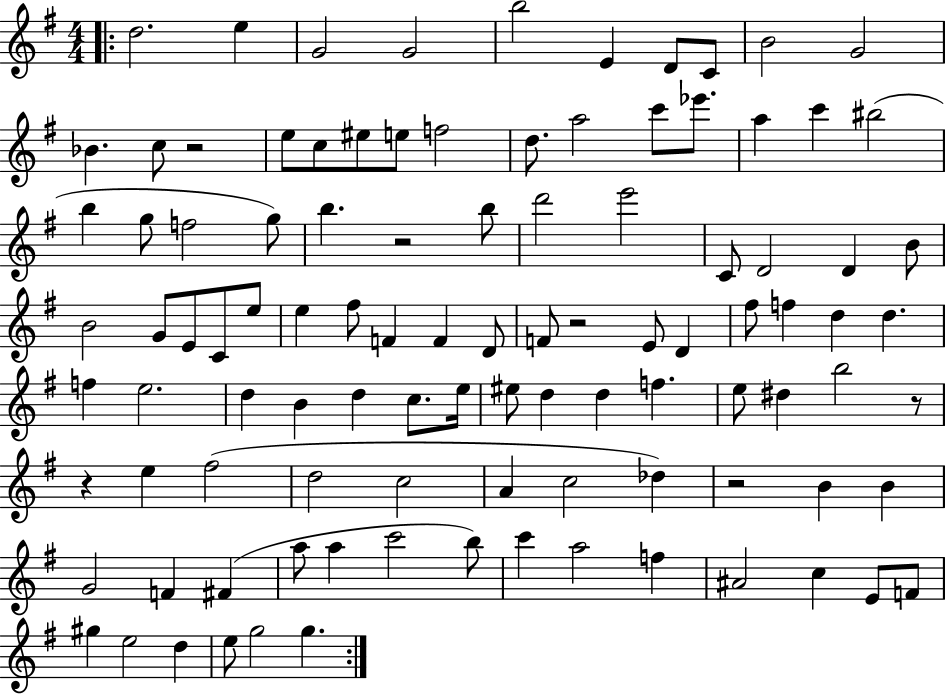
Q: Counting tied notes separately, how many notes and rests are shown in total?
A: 102